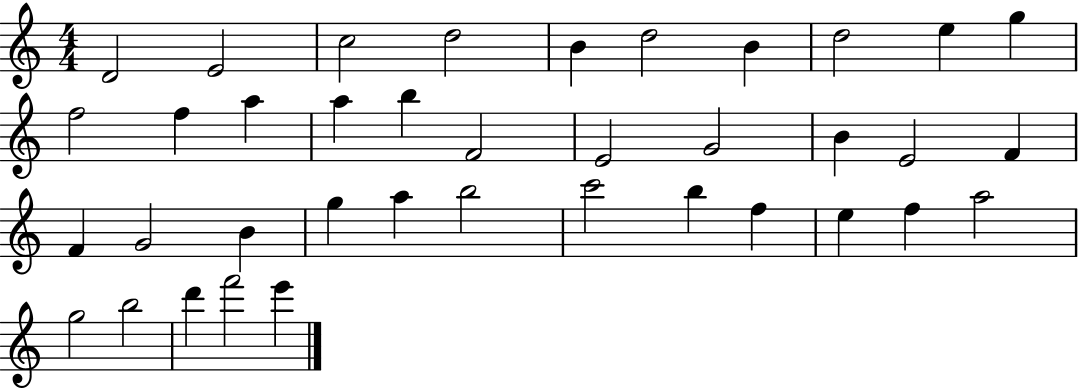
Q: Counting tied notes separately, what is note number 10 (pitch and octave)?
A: G5